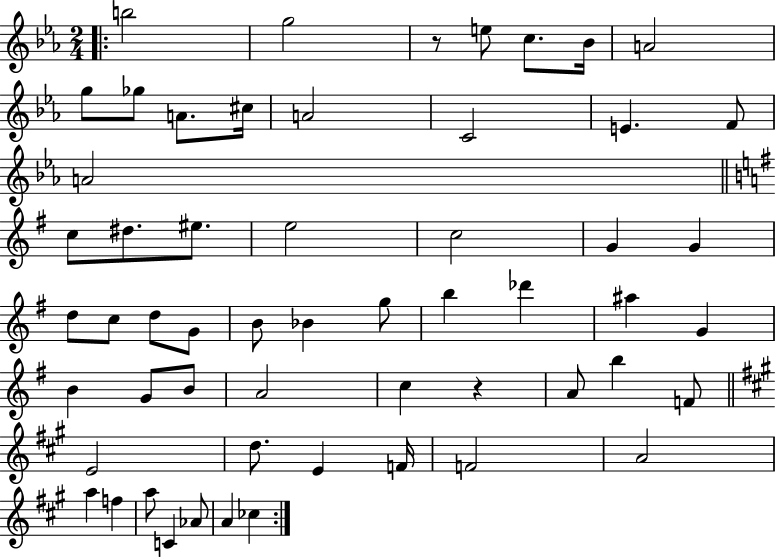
{
  \clef treble
  \numericTimeSignature
  \time 2/4
  \key ees \major
  \repeat volta 2 { \bar ".|:" b''2 | g''2 | r8 e''8 c''8. bes'16 | a'2 | \break g''8 ges''8 a'8. cis''16 | a'2 | c'2 | e'4. f'8 | \break a'2 | \bar "||" \break \key g \major c''8 dis''8. eis''8. | e''2 | c''2 | g'4 g'4 | \break d''8 c''8 d''8 g'8 | b'8 bes'4 g''8 | b''4 des'''4 | ais''4 g'4 | \break b'4 g'8 b'8 | a'2 | c''4 r4 | a'8 b''4 f'8 | \break \bar "||" \break \key a \major e'2 | d''8. e'4 f'16 | f'2 | a'2 | \break a''4 f''4 | a''8 c'4 aes'8 | a'4 ces''4 | }
}